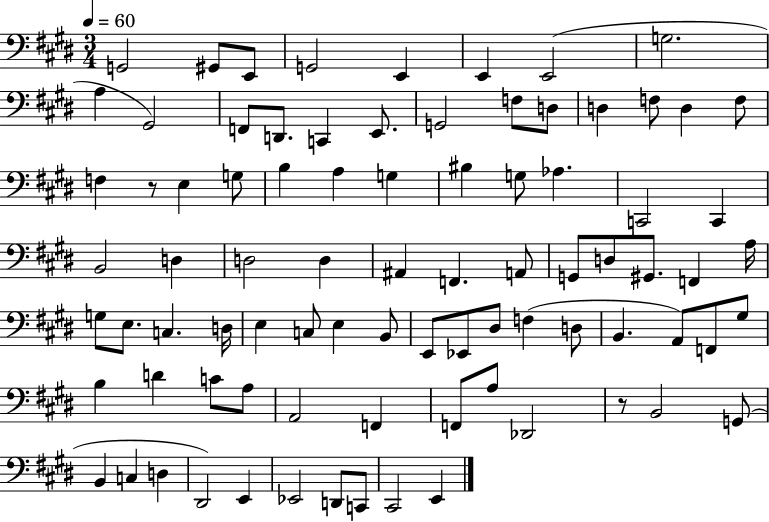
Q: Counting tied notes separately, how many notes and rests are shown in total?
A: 84